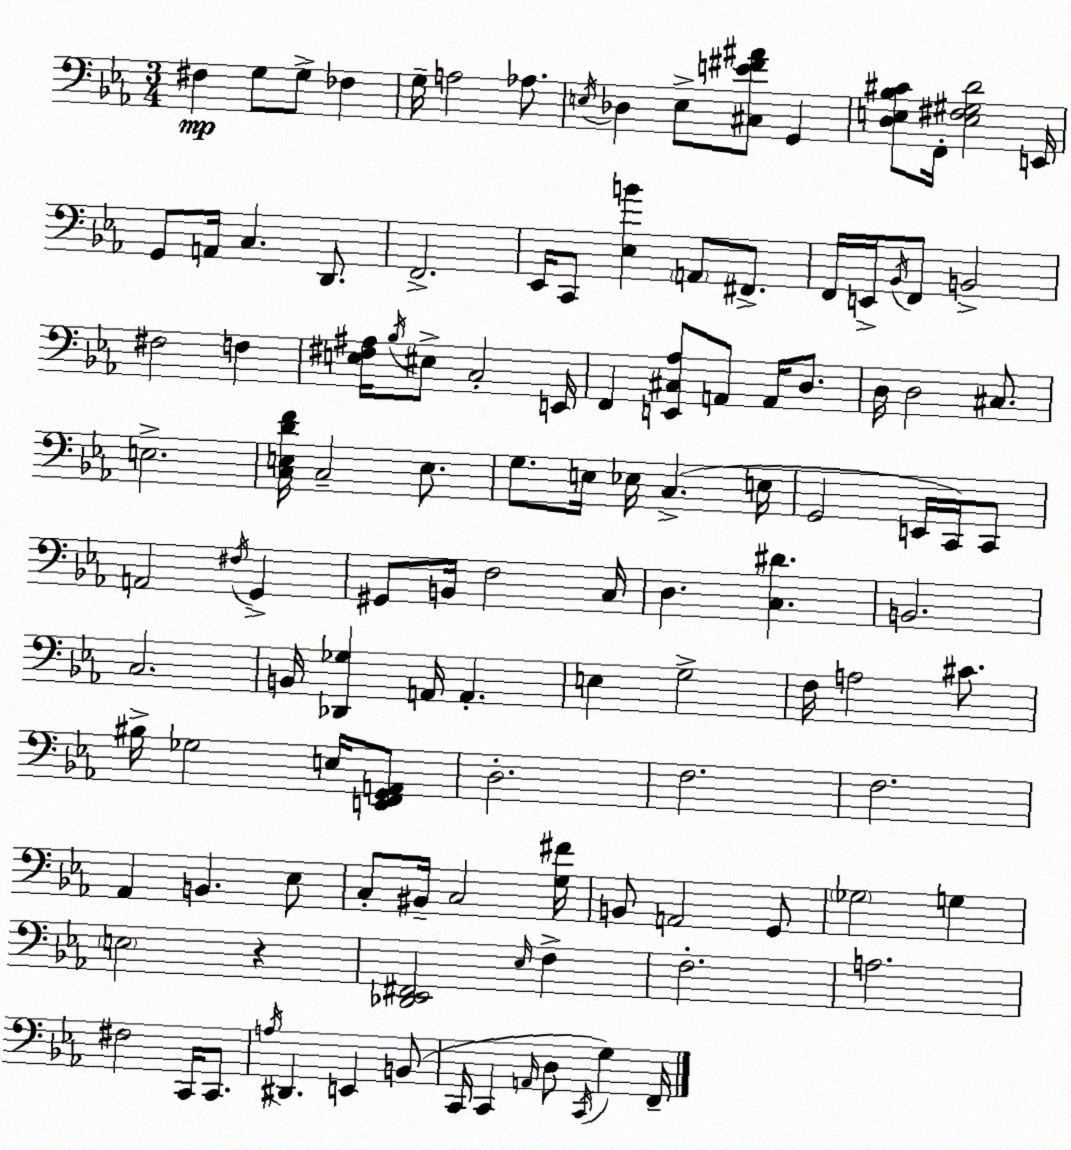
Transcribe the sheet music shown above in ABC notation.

X:1
T:
M:3/4
L:1/8
K:Eb clef=bass
!mp!^F,2 G, !accent!G, _F,2 | !tenuto!G,/2 =A,4 _A,3/2 | {/=E,/2} _D,2 !accent!=E, [^C,=E^F^A] G,,2 | [D,=E,B,^C] .F,,/2 [=E,^F,^G,D]4 =E,,/2 |
G,, =A,,/2 C,3 D,,3/2 | !accent!F,,6 | E,,/2 C,, [E,=B]2 =A,, !accent!^F,,3/2 | F,,/2 !accent!=E,,/2 {/B,,/2} F,, !accent!=B,,4 |
^F,4 =F,2 | [=E,^F,^A,]/2 {/B,/2} !accent!^E, .C,4 =E,,/2 | F,,2 [=E,,^C,A,] =A,, =A,,/2 D,3/2 | D,/2 D,4 ^C,3/2 |
!accent!=E,6 | [C,=E,DF]/2 !tenuto!C,4 =E,3/2 | G,3/2 =E,/2 _E,/2 (!accent!C,3 =E,/2 | G,,4 =E,,/2 C,,/2) C,, |
=A,,4 {/^F,/2} !accent!G,,2 | ^G,, =B,,/2 F,4 C,/2 | D,3 [C,^D]3 | =B,,6 |
C,6 | =B,,/2 [_D,,_G,]2 =A,,/2 .=A,,3 | =E,2 !accent!G,4 | F,/2 =A,4 ^C3/2 |
!accent!^B,/2 _G,4 =E,/2 [=E,,F,,=G,,=A,,] | .D,6 | F,6 | F,6 |
A,,2 =B,,3 E, | .C, !tenuto!^B,,/2 C,4 [G,^F]/2 | =B,, =A,,4 G,, | _G,4 =G,2 |
=E,4 z2 | [_D,,E,,^F,,]4 {E,/2} !accent!=F,2 | .F,6 | =A,6 |
^F,4 C,,/2 C,,3/2 | {/=A,/2} ^D,,3 =E,,2 (=B,, | C,,/2 C,,2 {=A,,/2} D, {/C,,/2} G,2) !tenuto!F,,/2 |]